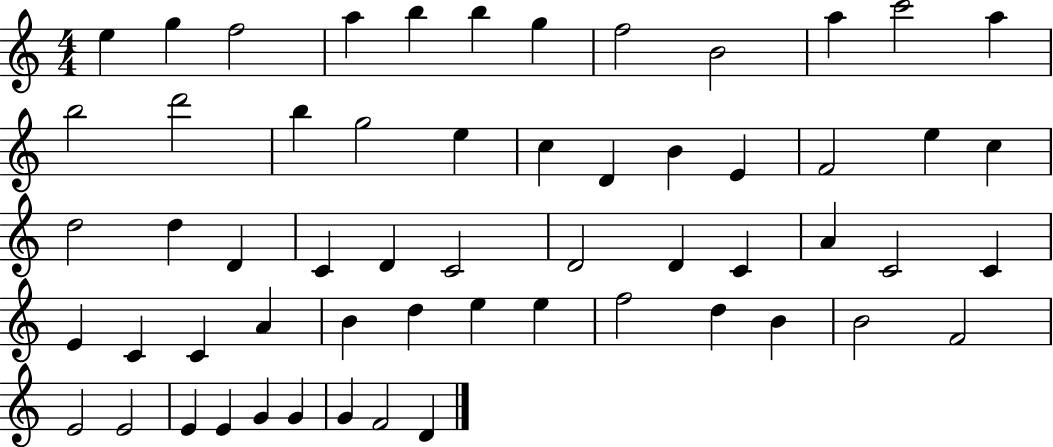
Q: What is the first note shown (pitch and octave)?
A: E5